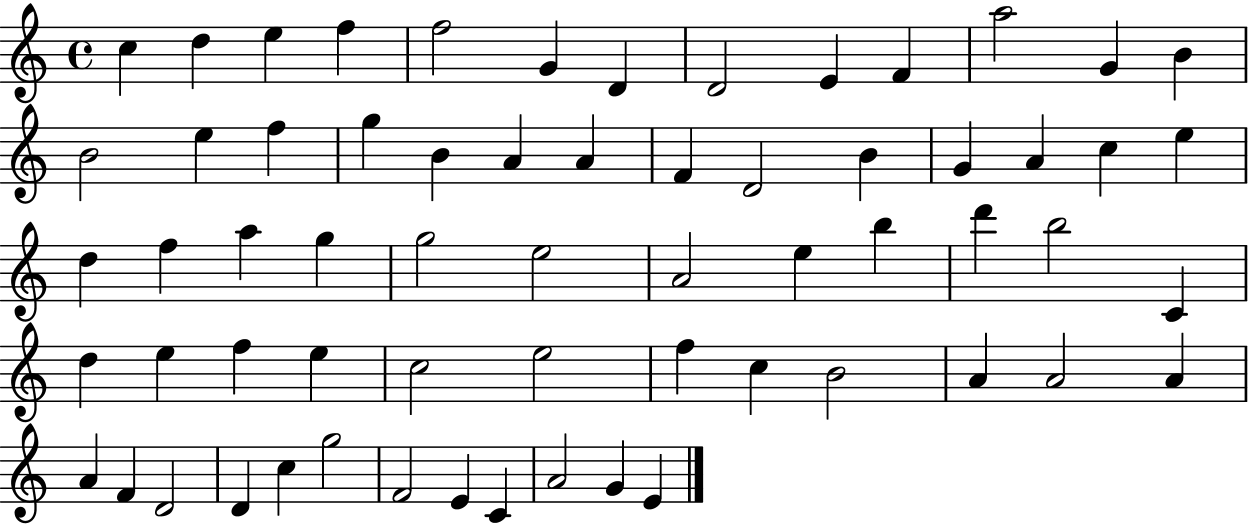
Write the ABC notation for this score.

X:1
T:
M:C
L:1/8
K:C
c2 d2 e2 f2 | f4 G2 D2 | D4 E2 F2 | a4 G2 B2 |
B4 e2 f2 | g2 B2 A2 A2 | F2 D4 B2 | G2 A2 c2 e2 |
d2 f2 a2 g2 | g4 e4 | A4 e2 b2 | d'2 b4 C2 |
d2 e2 f2 e2 | c4 e4 | f2 c2 B4 | A2 A4 A2 |
A2 F2 D4 | D2 c2 g4 | F4 E2 C2 | A4 G2 E2 |]